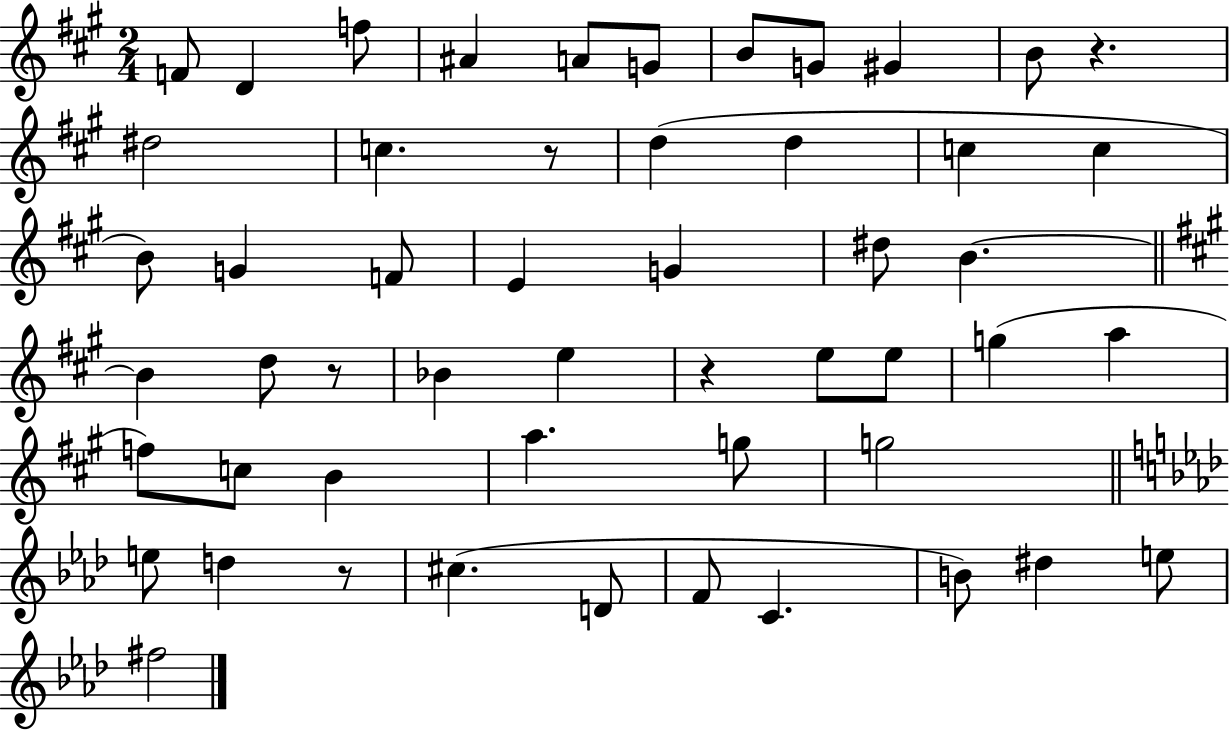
X:1
T:
M:2/4
L:1/8
K:A
=F D2 =f | ^A2 =A =G | B =G ^G2 | B z3 |
^d4 | =c3 z | (d2 d2 | =c2 =c2 |
B) =G2 =F | E2 =G2 | ^d B3- ||
K:A
B2 d z | _B2 e2 | z2 e e | (=g2 a2 |
=f) =c B2 | a3 =g | =g4 ||
K:Fm
=e =d2 z | (^c3 =D | F C3 | =B) ^d2 =e |
^f4 |]